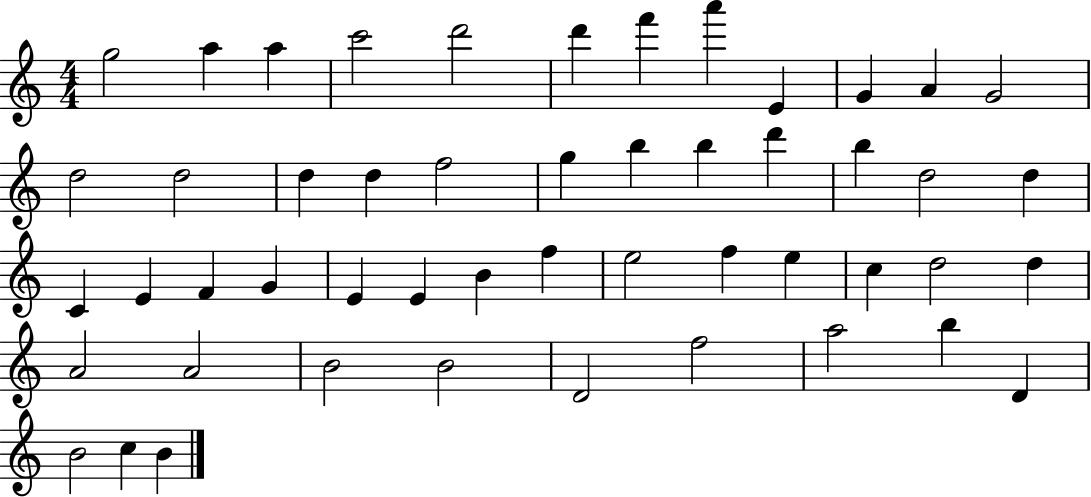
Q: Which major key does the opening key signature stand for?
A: C major